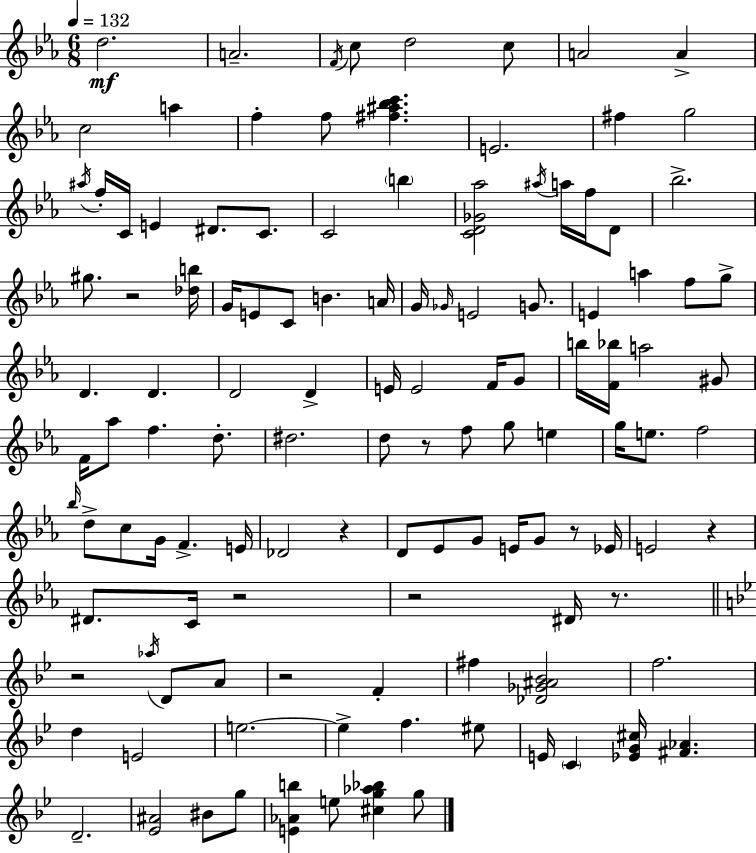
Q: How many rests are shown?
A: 10